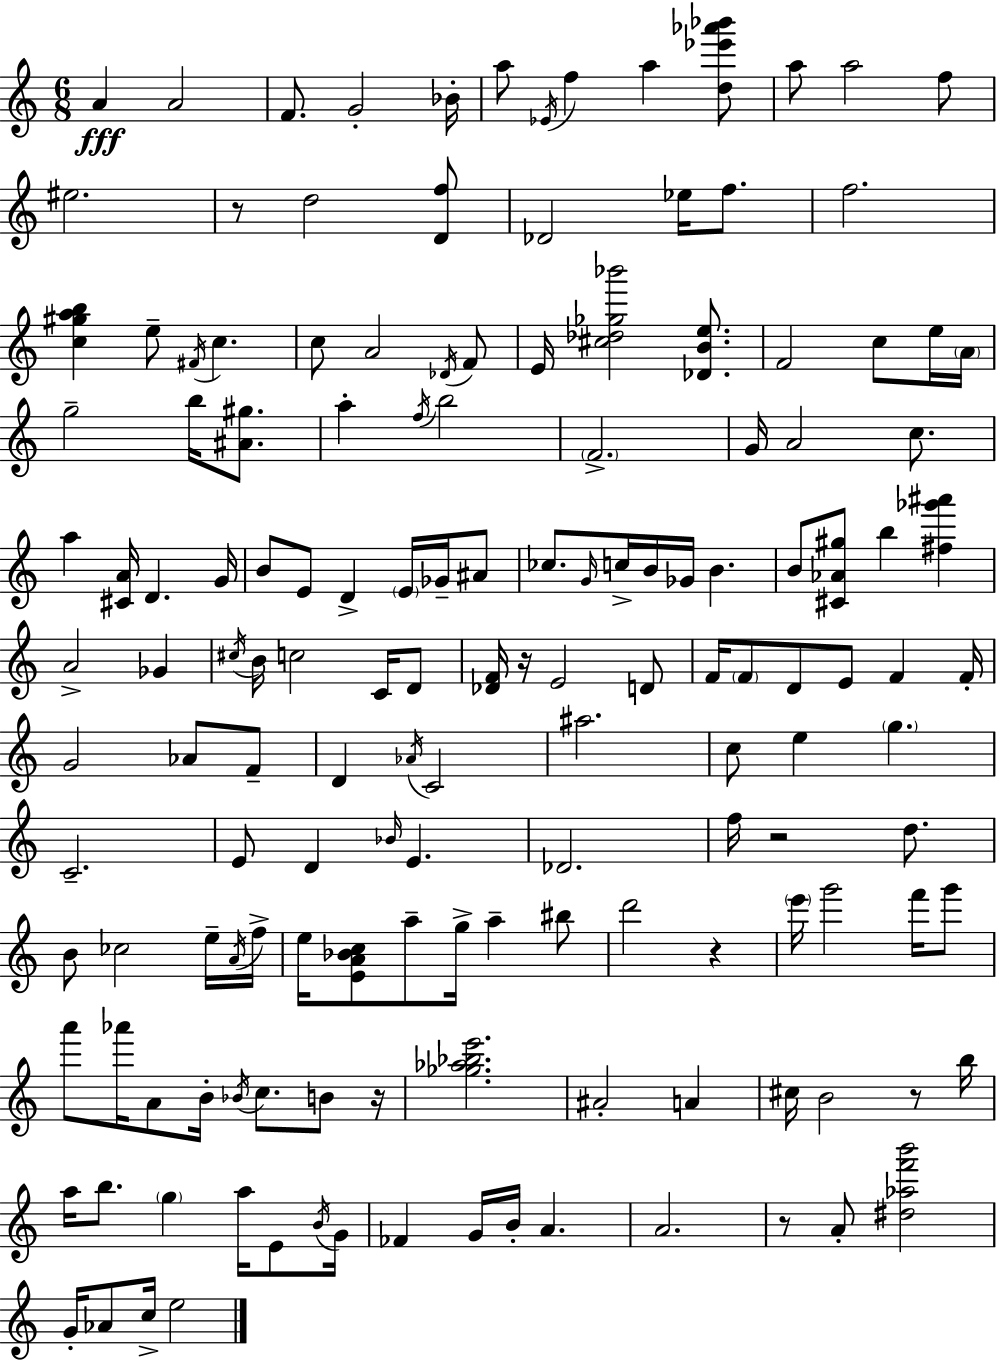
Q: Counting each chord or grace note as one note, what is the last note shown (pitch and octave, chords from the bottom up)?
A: E5